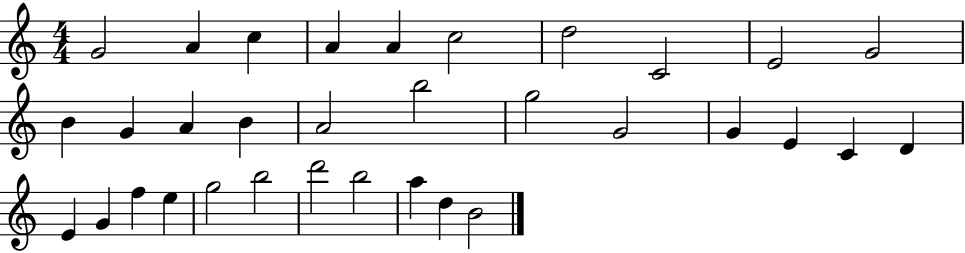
G4/h A4/q C5/q A4/q A4/q C5/h D5/h C4/h E4/h G4/h B4/q G4/q A4/q B4/q A4/h B5/h G5/h G4/h G4/q E4/q C4/q D4/q E4/q G4/q F5/q E5/q G5/h B5/h D6/h B5/h A5/q D5/q B4/h